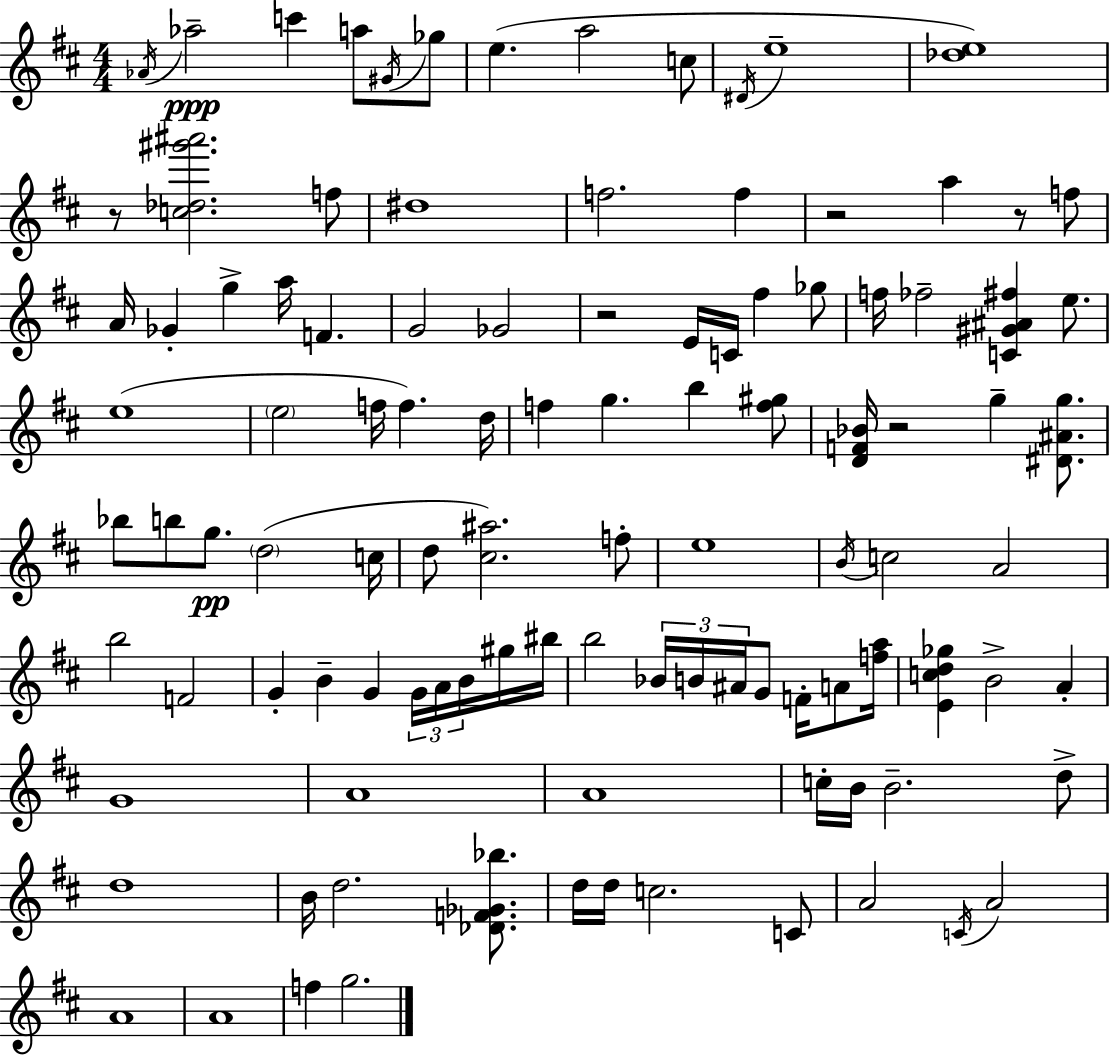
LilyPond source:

{
  \clef treble
  \numericTimeSignature
  \time 4/4
  \key d \major
  \acciaccatura { aes'16 }\ppp aes''2-- c'''4 a''8 \acciaccatura { gis'16 } ges''8 | e''4.( a''2 c''8 | \acciaccatura { dis'16 } e''1-- | <des'' e''>1) | \break r8 <c'' des'' gis''' ais'''>2. f''8 | dis''1 | f''2. f''4 | r2 a''4 r8 f''8 | \break a'16 ges'4-. g''4-> a''16 f'4. | g'2 ges'2 | r2 e'16 c'16 fis''4 ges''8 | f''16 fes''2-- <c' gis' ais' fis''>4 e''8. | \break e''1( | \parenthesize e''2 f''16 f''4.) d''16 | f''4 g''4. b''4 <f'' gis''>8 | <d' f' bes'>16 r2 g''4-- <dis' ais' g''>8. | \break bes''8 b''8 g''8.\pp \parenthesize d''2( c''16 | d''8 <cis'' ais''>2.) f''8-. | e''1 | \acciaccatura { b'16 } c''2 a'2 | \break b''2 f'2 | g'4-. b'4-- g'4 \tuplet 3/2 { g'16 a'16 b'16 } gis''16 bis''16 | b''2 \tuplet 3/2 { bes'16 b'16 ais'16 } g'8 f'16-. a'8 <f'' a''>16 | <e' c'' d'' ges''>4 b'2-> a'4-. | \break g'1 | a'1 | a'1 | c''16-. b'16 b'2.-- d''8-> | \break d''1 | b'16 d''2. <des' f' ges' bes''>8. | d''16 d''16 c''2. c'8 | a'2 \acciaccatura { c'16 } a'2 | \break a'1 | a'1 | f''4 g''2. | \bar "|."
}